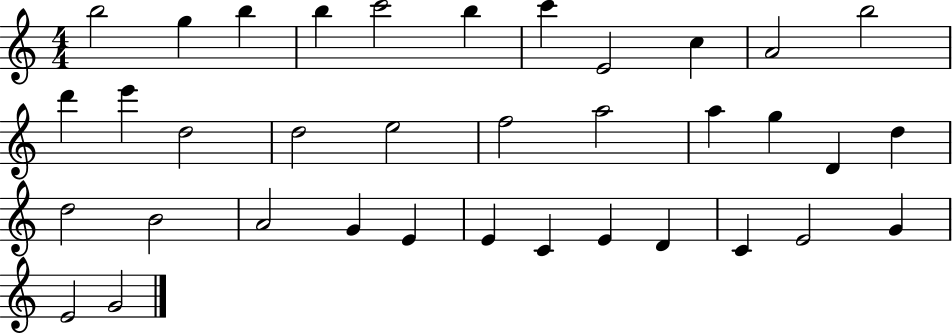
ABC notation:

X:1
T:
M:4/4
L:1/8
K:C
b4 g2 b2 | b2 c'4 b2 | c'2 E4 c2 | A4 b4 |
d'2 e'2 d4 | d4 e4 | f4 a4 | a2 g2 D2 d2 |
d4 B4 | A4 G2 E2 | E2 C2 E2 D2 | C2 E4 G2 |
E4 G4 |]